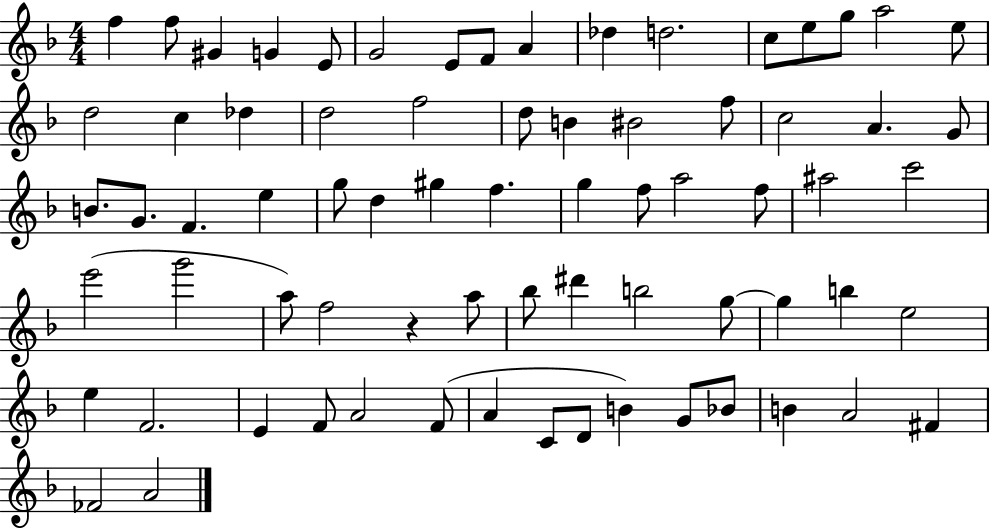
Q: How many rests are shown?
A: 1